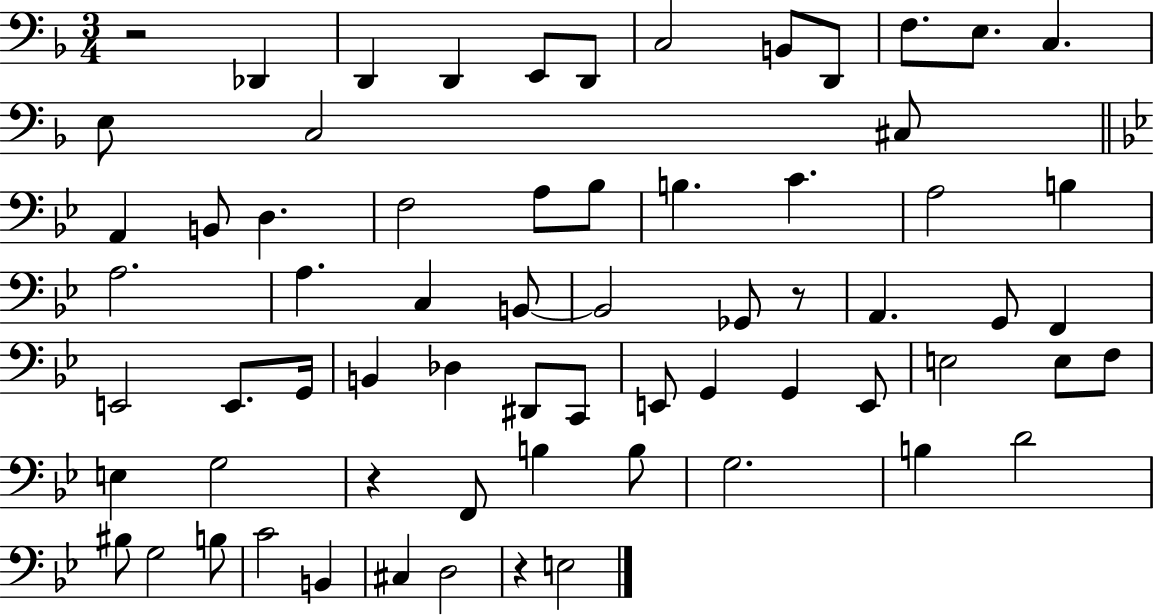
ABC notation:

X:1
T:
M:3/4
L:1/8
K:F clef=bass
z4 _D,,2 | D,,2 D,,2 E,, D,, | C,4 =B,, D,, | F,3/2 E,3/2 C,3 |
E, C,4 ^C, ||
K:Gm clef=bass
A,,2 =B,, D,3 | F,4 A, B, | =B,3 C3 | A,4 =B,2 |
A,6 | A,3 C,2 =B,,- | =B,,4 _G,, z | A,,3 G,, F,,2 |
=E,,4 =E,,3/2 G,,/2 | =B,,2 _D,2 ^D,, C,, | =E,, G,,2 G,,2 =E,, | =E,4 =E, F, |
=E,2 G,4 | z2 F,, =B,2 =B, | G,6 | =B,2 D4 |
^B, G,4 =B, | C4 =B,,2 | ^C,2 D,4 | z2 =E,4 |]